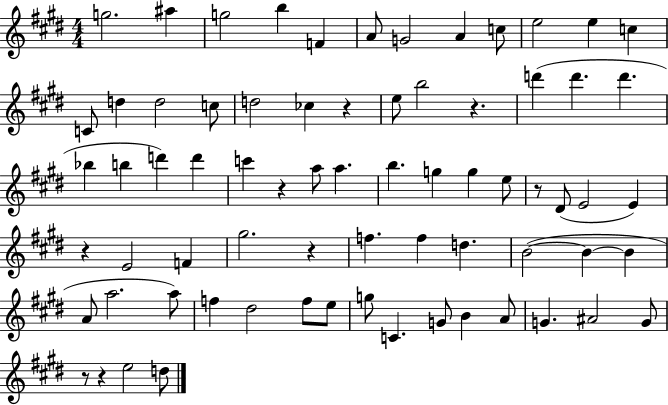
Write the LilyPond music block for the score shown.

{
  \clef treble
  \numericTimeSignature
  \time 4/4
  \key e \major
  g''2. ais''4 | g''2 b''4 f'4 | a'8 g'2 a'4 c''8 | e''2 e''4 c''4 | \break c'8 d''4 d''2 c''8 | d''2 ces''4 r4 | e''8 b''2 r4. | d'''4( d'''4. d'''4. | \break bes''4 b''4 d'''4) d'''4 | c'''4 r4 a''8 a''4. | b''4. g''4 g''4 e''8 | r8 dis'8( e'2 e'4) | \break r4 e'2 f'4 | gis''2. r4 | f''4. f''4 d''4. | b'2~( b'4~ b'4 | \break a'8 a''2. a''8) | f''4 dis''2 f''8 e''8 | g''8 c'4. g'8 b'4 a'8 | g'4. ais'2 g'8 | \break r8 r4 e''2 d''8 | \bar "|."
}